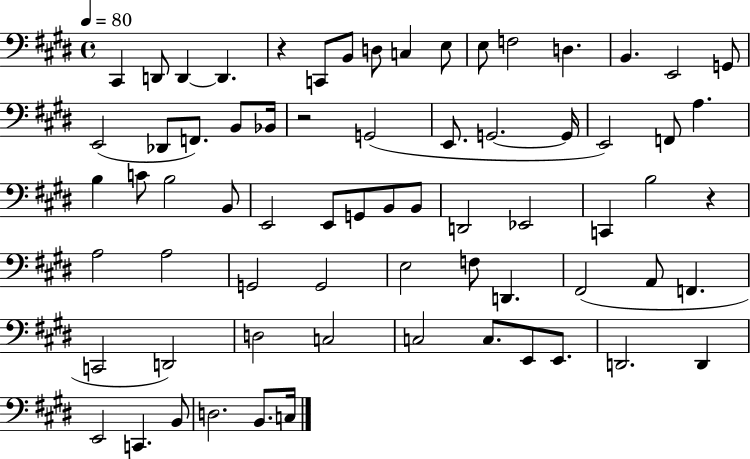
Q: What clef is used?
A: bass